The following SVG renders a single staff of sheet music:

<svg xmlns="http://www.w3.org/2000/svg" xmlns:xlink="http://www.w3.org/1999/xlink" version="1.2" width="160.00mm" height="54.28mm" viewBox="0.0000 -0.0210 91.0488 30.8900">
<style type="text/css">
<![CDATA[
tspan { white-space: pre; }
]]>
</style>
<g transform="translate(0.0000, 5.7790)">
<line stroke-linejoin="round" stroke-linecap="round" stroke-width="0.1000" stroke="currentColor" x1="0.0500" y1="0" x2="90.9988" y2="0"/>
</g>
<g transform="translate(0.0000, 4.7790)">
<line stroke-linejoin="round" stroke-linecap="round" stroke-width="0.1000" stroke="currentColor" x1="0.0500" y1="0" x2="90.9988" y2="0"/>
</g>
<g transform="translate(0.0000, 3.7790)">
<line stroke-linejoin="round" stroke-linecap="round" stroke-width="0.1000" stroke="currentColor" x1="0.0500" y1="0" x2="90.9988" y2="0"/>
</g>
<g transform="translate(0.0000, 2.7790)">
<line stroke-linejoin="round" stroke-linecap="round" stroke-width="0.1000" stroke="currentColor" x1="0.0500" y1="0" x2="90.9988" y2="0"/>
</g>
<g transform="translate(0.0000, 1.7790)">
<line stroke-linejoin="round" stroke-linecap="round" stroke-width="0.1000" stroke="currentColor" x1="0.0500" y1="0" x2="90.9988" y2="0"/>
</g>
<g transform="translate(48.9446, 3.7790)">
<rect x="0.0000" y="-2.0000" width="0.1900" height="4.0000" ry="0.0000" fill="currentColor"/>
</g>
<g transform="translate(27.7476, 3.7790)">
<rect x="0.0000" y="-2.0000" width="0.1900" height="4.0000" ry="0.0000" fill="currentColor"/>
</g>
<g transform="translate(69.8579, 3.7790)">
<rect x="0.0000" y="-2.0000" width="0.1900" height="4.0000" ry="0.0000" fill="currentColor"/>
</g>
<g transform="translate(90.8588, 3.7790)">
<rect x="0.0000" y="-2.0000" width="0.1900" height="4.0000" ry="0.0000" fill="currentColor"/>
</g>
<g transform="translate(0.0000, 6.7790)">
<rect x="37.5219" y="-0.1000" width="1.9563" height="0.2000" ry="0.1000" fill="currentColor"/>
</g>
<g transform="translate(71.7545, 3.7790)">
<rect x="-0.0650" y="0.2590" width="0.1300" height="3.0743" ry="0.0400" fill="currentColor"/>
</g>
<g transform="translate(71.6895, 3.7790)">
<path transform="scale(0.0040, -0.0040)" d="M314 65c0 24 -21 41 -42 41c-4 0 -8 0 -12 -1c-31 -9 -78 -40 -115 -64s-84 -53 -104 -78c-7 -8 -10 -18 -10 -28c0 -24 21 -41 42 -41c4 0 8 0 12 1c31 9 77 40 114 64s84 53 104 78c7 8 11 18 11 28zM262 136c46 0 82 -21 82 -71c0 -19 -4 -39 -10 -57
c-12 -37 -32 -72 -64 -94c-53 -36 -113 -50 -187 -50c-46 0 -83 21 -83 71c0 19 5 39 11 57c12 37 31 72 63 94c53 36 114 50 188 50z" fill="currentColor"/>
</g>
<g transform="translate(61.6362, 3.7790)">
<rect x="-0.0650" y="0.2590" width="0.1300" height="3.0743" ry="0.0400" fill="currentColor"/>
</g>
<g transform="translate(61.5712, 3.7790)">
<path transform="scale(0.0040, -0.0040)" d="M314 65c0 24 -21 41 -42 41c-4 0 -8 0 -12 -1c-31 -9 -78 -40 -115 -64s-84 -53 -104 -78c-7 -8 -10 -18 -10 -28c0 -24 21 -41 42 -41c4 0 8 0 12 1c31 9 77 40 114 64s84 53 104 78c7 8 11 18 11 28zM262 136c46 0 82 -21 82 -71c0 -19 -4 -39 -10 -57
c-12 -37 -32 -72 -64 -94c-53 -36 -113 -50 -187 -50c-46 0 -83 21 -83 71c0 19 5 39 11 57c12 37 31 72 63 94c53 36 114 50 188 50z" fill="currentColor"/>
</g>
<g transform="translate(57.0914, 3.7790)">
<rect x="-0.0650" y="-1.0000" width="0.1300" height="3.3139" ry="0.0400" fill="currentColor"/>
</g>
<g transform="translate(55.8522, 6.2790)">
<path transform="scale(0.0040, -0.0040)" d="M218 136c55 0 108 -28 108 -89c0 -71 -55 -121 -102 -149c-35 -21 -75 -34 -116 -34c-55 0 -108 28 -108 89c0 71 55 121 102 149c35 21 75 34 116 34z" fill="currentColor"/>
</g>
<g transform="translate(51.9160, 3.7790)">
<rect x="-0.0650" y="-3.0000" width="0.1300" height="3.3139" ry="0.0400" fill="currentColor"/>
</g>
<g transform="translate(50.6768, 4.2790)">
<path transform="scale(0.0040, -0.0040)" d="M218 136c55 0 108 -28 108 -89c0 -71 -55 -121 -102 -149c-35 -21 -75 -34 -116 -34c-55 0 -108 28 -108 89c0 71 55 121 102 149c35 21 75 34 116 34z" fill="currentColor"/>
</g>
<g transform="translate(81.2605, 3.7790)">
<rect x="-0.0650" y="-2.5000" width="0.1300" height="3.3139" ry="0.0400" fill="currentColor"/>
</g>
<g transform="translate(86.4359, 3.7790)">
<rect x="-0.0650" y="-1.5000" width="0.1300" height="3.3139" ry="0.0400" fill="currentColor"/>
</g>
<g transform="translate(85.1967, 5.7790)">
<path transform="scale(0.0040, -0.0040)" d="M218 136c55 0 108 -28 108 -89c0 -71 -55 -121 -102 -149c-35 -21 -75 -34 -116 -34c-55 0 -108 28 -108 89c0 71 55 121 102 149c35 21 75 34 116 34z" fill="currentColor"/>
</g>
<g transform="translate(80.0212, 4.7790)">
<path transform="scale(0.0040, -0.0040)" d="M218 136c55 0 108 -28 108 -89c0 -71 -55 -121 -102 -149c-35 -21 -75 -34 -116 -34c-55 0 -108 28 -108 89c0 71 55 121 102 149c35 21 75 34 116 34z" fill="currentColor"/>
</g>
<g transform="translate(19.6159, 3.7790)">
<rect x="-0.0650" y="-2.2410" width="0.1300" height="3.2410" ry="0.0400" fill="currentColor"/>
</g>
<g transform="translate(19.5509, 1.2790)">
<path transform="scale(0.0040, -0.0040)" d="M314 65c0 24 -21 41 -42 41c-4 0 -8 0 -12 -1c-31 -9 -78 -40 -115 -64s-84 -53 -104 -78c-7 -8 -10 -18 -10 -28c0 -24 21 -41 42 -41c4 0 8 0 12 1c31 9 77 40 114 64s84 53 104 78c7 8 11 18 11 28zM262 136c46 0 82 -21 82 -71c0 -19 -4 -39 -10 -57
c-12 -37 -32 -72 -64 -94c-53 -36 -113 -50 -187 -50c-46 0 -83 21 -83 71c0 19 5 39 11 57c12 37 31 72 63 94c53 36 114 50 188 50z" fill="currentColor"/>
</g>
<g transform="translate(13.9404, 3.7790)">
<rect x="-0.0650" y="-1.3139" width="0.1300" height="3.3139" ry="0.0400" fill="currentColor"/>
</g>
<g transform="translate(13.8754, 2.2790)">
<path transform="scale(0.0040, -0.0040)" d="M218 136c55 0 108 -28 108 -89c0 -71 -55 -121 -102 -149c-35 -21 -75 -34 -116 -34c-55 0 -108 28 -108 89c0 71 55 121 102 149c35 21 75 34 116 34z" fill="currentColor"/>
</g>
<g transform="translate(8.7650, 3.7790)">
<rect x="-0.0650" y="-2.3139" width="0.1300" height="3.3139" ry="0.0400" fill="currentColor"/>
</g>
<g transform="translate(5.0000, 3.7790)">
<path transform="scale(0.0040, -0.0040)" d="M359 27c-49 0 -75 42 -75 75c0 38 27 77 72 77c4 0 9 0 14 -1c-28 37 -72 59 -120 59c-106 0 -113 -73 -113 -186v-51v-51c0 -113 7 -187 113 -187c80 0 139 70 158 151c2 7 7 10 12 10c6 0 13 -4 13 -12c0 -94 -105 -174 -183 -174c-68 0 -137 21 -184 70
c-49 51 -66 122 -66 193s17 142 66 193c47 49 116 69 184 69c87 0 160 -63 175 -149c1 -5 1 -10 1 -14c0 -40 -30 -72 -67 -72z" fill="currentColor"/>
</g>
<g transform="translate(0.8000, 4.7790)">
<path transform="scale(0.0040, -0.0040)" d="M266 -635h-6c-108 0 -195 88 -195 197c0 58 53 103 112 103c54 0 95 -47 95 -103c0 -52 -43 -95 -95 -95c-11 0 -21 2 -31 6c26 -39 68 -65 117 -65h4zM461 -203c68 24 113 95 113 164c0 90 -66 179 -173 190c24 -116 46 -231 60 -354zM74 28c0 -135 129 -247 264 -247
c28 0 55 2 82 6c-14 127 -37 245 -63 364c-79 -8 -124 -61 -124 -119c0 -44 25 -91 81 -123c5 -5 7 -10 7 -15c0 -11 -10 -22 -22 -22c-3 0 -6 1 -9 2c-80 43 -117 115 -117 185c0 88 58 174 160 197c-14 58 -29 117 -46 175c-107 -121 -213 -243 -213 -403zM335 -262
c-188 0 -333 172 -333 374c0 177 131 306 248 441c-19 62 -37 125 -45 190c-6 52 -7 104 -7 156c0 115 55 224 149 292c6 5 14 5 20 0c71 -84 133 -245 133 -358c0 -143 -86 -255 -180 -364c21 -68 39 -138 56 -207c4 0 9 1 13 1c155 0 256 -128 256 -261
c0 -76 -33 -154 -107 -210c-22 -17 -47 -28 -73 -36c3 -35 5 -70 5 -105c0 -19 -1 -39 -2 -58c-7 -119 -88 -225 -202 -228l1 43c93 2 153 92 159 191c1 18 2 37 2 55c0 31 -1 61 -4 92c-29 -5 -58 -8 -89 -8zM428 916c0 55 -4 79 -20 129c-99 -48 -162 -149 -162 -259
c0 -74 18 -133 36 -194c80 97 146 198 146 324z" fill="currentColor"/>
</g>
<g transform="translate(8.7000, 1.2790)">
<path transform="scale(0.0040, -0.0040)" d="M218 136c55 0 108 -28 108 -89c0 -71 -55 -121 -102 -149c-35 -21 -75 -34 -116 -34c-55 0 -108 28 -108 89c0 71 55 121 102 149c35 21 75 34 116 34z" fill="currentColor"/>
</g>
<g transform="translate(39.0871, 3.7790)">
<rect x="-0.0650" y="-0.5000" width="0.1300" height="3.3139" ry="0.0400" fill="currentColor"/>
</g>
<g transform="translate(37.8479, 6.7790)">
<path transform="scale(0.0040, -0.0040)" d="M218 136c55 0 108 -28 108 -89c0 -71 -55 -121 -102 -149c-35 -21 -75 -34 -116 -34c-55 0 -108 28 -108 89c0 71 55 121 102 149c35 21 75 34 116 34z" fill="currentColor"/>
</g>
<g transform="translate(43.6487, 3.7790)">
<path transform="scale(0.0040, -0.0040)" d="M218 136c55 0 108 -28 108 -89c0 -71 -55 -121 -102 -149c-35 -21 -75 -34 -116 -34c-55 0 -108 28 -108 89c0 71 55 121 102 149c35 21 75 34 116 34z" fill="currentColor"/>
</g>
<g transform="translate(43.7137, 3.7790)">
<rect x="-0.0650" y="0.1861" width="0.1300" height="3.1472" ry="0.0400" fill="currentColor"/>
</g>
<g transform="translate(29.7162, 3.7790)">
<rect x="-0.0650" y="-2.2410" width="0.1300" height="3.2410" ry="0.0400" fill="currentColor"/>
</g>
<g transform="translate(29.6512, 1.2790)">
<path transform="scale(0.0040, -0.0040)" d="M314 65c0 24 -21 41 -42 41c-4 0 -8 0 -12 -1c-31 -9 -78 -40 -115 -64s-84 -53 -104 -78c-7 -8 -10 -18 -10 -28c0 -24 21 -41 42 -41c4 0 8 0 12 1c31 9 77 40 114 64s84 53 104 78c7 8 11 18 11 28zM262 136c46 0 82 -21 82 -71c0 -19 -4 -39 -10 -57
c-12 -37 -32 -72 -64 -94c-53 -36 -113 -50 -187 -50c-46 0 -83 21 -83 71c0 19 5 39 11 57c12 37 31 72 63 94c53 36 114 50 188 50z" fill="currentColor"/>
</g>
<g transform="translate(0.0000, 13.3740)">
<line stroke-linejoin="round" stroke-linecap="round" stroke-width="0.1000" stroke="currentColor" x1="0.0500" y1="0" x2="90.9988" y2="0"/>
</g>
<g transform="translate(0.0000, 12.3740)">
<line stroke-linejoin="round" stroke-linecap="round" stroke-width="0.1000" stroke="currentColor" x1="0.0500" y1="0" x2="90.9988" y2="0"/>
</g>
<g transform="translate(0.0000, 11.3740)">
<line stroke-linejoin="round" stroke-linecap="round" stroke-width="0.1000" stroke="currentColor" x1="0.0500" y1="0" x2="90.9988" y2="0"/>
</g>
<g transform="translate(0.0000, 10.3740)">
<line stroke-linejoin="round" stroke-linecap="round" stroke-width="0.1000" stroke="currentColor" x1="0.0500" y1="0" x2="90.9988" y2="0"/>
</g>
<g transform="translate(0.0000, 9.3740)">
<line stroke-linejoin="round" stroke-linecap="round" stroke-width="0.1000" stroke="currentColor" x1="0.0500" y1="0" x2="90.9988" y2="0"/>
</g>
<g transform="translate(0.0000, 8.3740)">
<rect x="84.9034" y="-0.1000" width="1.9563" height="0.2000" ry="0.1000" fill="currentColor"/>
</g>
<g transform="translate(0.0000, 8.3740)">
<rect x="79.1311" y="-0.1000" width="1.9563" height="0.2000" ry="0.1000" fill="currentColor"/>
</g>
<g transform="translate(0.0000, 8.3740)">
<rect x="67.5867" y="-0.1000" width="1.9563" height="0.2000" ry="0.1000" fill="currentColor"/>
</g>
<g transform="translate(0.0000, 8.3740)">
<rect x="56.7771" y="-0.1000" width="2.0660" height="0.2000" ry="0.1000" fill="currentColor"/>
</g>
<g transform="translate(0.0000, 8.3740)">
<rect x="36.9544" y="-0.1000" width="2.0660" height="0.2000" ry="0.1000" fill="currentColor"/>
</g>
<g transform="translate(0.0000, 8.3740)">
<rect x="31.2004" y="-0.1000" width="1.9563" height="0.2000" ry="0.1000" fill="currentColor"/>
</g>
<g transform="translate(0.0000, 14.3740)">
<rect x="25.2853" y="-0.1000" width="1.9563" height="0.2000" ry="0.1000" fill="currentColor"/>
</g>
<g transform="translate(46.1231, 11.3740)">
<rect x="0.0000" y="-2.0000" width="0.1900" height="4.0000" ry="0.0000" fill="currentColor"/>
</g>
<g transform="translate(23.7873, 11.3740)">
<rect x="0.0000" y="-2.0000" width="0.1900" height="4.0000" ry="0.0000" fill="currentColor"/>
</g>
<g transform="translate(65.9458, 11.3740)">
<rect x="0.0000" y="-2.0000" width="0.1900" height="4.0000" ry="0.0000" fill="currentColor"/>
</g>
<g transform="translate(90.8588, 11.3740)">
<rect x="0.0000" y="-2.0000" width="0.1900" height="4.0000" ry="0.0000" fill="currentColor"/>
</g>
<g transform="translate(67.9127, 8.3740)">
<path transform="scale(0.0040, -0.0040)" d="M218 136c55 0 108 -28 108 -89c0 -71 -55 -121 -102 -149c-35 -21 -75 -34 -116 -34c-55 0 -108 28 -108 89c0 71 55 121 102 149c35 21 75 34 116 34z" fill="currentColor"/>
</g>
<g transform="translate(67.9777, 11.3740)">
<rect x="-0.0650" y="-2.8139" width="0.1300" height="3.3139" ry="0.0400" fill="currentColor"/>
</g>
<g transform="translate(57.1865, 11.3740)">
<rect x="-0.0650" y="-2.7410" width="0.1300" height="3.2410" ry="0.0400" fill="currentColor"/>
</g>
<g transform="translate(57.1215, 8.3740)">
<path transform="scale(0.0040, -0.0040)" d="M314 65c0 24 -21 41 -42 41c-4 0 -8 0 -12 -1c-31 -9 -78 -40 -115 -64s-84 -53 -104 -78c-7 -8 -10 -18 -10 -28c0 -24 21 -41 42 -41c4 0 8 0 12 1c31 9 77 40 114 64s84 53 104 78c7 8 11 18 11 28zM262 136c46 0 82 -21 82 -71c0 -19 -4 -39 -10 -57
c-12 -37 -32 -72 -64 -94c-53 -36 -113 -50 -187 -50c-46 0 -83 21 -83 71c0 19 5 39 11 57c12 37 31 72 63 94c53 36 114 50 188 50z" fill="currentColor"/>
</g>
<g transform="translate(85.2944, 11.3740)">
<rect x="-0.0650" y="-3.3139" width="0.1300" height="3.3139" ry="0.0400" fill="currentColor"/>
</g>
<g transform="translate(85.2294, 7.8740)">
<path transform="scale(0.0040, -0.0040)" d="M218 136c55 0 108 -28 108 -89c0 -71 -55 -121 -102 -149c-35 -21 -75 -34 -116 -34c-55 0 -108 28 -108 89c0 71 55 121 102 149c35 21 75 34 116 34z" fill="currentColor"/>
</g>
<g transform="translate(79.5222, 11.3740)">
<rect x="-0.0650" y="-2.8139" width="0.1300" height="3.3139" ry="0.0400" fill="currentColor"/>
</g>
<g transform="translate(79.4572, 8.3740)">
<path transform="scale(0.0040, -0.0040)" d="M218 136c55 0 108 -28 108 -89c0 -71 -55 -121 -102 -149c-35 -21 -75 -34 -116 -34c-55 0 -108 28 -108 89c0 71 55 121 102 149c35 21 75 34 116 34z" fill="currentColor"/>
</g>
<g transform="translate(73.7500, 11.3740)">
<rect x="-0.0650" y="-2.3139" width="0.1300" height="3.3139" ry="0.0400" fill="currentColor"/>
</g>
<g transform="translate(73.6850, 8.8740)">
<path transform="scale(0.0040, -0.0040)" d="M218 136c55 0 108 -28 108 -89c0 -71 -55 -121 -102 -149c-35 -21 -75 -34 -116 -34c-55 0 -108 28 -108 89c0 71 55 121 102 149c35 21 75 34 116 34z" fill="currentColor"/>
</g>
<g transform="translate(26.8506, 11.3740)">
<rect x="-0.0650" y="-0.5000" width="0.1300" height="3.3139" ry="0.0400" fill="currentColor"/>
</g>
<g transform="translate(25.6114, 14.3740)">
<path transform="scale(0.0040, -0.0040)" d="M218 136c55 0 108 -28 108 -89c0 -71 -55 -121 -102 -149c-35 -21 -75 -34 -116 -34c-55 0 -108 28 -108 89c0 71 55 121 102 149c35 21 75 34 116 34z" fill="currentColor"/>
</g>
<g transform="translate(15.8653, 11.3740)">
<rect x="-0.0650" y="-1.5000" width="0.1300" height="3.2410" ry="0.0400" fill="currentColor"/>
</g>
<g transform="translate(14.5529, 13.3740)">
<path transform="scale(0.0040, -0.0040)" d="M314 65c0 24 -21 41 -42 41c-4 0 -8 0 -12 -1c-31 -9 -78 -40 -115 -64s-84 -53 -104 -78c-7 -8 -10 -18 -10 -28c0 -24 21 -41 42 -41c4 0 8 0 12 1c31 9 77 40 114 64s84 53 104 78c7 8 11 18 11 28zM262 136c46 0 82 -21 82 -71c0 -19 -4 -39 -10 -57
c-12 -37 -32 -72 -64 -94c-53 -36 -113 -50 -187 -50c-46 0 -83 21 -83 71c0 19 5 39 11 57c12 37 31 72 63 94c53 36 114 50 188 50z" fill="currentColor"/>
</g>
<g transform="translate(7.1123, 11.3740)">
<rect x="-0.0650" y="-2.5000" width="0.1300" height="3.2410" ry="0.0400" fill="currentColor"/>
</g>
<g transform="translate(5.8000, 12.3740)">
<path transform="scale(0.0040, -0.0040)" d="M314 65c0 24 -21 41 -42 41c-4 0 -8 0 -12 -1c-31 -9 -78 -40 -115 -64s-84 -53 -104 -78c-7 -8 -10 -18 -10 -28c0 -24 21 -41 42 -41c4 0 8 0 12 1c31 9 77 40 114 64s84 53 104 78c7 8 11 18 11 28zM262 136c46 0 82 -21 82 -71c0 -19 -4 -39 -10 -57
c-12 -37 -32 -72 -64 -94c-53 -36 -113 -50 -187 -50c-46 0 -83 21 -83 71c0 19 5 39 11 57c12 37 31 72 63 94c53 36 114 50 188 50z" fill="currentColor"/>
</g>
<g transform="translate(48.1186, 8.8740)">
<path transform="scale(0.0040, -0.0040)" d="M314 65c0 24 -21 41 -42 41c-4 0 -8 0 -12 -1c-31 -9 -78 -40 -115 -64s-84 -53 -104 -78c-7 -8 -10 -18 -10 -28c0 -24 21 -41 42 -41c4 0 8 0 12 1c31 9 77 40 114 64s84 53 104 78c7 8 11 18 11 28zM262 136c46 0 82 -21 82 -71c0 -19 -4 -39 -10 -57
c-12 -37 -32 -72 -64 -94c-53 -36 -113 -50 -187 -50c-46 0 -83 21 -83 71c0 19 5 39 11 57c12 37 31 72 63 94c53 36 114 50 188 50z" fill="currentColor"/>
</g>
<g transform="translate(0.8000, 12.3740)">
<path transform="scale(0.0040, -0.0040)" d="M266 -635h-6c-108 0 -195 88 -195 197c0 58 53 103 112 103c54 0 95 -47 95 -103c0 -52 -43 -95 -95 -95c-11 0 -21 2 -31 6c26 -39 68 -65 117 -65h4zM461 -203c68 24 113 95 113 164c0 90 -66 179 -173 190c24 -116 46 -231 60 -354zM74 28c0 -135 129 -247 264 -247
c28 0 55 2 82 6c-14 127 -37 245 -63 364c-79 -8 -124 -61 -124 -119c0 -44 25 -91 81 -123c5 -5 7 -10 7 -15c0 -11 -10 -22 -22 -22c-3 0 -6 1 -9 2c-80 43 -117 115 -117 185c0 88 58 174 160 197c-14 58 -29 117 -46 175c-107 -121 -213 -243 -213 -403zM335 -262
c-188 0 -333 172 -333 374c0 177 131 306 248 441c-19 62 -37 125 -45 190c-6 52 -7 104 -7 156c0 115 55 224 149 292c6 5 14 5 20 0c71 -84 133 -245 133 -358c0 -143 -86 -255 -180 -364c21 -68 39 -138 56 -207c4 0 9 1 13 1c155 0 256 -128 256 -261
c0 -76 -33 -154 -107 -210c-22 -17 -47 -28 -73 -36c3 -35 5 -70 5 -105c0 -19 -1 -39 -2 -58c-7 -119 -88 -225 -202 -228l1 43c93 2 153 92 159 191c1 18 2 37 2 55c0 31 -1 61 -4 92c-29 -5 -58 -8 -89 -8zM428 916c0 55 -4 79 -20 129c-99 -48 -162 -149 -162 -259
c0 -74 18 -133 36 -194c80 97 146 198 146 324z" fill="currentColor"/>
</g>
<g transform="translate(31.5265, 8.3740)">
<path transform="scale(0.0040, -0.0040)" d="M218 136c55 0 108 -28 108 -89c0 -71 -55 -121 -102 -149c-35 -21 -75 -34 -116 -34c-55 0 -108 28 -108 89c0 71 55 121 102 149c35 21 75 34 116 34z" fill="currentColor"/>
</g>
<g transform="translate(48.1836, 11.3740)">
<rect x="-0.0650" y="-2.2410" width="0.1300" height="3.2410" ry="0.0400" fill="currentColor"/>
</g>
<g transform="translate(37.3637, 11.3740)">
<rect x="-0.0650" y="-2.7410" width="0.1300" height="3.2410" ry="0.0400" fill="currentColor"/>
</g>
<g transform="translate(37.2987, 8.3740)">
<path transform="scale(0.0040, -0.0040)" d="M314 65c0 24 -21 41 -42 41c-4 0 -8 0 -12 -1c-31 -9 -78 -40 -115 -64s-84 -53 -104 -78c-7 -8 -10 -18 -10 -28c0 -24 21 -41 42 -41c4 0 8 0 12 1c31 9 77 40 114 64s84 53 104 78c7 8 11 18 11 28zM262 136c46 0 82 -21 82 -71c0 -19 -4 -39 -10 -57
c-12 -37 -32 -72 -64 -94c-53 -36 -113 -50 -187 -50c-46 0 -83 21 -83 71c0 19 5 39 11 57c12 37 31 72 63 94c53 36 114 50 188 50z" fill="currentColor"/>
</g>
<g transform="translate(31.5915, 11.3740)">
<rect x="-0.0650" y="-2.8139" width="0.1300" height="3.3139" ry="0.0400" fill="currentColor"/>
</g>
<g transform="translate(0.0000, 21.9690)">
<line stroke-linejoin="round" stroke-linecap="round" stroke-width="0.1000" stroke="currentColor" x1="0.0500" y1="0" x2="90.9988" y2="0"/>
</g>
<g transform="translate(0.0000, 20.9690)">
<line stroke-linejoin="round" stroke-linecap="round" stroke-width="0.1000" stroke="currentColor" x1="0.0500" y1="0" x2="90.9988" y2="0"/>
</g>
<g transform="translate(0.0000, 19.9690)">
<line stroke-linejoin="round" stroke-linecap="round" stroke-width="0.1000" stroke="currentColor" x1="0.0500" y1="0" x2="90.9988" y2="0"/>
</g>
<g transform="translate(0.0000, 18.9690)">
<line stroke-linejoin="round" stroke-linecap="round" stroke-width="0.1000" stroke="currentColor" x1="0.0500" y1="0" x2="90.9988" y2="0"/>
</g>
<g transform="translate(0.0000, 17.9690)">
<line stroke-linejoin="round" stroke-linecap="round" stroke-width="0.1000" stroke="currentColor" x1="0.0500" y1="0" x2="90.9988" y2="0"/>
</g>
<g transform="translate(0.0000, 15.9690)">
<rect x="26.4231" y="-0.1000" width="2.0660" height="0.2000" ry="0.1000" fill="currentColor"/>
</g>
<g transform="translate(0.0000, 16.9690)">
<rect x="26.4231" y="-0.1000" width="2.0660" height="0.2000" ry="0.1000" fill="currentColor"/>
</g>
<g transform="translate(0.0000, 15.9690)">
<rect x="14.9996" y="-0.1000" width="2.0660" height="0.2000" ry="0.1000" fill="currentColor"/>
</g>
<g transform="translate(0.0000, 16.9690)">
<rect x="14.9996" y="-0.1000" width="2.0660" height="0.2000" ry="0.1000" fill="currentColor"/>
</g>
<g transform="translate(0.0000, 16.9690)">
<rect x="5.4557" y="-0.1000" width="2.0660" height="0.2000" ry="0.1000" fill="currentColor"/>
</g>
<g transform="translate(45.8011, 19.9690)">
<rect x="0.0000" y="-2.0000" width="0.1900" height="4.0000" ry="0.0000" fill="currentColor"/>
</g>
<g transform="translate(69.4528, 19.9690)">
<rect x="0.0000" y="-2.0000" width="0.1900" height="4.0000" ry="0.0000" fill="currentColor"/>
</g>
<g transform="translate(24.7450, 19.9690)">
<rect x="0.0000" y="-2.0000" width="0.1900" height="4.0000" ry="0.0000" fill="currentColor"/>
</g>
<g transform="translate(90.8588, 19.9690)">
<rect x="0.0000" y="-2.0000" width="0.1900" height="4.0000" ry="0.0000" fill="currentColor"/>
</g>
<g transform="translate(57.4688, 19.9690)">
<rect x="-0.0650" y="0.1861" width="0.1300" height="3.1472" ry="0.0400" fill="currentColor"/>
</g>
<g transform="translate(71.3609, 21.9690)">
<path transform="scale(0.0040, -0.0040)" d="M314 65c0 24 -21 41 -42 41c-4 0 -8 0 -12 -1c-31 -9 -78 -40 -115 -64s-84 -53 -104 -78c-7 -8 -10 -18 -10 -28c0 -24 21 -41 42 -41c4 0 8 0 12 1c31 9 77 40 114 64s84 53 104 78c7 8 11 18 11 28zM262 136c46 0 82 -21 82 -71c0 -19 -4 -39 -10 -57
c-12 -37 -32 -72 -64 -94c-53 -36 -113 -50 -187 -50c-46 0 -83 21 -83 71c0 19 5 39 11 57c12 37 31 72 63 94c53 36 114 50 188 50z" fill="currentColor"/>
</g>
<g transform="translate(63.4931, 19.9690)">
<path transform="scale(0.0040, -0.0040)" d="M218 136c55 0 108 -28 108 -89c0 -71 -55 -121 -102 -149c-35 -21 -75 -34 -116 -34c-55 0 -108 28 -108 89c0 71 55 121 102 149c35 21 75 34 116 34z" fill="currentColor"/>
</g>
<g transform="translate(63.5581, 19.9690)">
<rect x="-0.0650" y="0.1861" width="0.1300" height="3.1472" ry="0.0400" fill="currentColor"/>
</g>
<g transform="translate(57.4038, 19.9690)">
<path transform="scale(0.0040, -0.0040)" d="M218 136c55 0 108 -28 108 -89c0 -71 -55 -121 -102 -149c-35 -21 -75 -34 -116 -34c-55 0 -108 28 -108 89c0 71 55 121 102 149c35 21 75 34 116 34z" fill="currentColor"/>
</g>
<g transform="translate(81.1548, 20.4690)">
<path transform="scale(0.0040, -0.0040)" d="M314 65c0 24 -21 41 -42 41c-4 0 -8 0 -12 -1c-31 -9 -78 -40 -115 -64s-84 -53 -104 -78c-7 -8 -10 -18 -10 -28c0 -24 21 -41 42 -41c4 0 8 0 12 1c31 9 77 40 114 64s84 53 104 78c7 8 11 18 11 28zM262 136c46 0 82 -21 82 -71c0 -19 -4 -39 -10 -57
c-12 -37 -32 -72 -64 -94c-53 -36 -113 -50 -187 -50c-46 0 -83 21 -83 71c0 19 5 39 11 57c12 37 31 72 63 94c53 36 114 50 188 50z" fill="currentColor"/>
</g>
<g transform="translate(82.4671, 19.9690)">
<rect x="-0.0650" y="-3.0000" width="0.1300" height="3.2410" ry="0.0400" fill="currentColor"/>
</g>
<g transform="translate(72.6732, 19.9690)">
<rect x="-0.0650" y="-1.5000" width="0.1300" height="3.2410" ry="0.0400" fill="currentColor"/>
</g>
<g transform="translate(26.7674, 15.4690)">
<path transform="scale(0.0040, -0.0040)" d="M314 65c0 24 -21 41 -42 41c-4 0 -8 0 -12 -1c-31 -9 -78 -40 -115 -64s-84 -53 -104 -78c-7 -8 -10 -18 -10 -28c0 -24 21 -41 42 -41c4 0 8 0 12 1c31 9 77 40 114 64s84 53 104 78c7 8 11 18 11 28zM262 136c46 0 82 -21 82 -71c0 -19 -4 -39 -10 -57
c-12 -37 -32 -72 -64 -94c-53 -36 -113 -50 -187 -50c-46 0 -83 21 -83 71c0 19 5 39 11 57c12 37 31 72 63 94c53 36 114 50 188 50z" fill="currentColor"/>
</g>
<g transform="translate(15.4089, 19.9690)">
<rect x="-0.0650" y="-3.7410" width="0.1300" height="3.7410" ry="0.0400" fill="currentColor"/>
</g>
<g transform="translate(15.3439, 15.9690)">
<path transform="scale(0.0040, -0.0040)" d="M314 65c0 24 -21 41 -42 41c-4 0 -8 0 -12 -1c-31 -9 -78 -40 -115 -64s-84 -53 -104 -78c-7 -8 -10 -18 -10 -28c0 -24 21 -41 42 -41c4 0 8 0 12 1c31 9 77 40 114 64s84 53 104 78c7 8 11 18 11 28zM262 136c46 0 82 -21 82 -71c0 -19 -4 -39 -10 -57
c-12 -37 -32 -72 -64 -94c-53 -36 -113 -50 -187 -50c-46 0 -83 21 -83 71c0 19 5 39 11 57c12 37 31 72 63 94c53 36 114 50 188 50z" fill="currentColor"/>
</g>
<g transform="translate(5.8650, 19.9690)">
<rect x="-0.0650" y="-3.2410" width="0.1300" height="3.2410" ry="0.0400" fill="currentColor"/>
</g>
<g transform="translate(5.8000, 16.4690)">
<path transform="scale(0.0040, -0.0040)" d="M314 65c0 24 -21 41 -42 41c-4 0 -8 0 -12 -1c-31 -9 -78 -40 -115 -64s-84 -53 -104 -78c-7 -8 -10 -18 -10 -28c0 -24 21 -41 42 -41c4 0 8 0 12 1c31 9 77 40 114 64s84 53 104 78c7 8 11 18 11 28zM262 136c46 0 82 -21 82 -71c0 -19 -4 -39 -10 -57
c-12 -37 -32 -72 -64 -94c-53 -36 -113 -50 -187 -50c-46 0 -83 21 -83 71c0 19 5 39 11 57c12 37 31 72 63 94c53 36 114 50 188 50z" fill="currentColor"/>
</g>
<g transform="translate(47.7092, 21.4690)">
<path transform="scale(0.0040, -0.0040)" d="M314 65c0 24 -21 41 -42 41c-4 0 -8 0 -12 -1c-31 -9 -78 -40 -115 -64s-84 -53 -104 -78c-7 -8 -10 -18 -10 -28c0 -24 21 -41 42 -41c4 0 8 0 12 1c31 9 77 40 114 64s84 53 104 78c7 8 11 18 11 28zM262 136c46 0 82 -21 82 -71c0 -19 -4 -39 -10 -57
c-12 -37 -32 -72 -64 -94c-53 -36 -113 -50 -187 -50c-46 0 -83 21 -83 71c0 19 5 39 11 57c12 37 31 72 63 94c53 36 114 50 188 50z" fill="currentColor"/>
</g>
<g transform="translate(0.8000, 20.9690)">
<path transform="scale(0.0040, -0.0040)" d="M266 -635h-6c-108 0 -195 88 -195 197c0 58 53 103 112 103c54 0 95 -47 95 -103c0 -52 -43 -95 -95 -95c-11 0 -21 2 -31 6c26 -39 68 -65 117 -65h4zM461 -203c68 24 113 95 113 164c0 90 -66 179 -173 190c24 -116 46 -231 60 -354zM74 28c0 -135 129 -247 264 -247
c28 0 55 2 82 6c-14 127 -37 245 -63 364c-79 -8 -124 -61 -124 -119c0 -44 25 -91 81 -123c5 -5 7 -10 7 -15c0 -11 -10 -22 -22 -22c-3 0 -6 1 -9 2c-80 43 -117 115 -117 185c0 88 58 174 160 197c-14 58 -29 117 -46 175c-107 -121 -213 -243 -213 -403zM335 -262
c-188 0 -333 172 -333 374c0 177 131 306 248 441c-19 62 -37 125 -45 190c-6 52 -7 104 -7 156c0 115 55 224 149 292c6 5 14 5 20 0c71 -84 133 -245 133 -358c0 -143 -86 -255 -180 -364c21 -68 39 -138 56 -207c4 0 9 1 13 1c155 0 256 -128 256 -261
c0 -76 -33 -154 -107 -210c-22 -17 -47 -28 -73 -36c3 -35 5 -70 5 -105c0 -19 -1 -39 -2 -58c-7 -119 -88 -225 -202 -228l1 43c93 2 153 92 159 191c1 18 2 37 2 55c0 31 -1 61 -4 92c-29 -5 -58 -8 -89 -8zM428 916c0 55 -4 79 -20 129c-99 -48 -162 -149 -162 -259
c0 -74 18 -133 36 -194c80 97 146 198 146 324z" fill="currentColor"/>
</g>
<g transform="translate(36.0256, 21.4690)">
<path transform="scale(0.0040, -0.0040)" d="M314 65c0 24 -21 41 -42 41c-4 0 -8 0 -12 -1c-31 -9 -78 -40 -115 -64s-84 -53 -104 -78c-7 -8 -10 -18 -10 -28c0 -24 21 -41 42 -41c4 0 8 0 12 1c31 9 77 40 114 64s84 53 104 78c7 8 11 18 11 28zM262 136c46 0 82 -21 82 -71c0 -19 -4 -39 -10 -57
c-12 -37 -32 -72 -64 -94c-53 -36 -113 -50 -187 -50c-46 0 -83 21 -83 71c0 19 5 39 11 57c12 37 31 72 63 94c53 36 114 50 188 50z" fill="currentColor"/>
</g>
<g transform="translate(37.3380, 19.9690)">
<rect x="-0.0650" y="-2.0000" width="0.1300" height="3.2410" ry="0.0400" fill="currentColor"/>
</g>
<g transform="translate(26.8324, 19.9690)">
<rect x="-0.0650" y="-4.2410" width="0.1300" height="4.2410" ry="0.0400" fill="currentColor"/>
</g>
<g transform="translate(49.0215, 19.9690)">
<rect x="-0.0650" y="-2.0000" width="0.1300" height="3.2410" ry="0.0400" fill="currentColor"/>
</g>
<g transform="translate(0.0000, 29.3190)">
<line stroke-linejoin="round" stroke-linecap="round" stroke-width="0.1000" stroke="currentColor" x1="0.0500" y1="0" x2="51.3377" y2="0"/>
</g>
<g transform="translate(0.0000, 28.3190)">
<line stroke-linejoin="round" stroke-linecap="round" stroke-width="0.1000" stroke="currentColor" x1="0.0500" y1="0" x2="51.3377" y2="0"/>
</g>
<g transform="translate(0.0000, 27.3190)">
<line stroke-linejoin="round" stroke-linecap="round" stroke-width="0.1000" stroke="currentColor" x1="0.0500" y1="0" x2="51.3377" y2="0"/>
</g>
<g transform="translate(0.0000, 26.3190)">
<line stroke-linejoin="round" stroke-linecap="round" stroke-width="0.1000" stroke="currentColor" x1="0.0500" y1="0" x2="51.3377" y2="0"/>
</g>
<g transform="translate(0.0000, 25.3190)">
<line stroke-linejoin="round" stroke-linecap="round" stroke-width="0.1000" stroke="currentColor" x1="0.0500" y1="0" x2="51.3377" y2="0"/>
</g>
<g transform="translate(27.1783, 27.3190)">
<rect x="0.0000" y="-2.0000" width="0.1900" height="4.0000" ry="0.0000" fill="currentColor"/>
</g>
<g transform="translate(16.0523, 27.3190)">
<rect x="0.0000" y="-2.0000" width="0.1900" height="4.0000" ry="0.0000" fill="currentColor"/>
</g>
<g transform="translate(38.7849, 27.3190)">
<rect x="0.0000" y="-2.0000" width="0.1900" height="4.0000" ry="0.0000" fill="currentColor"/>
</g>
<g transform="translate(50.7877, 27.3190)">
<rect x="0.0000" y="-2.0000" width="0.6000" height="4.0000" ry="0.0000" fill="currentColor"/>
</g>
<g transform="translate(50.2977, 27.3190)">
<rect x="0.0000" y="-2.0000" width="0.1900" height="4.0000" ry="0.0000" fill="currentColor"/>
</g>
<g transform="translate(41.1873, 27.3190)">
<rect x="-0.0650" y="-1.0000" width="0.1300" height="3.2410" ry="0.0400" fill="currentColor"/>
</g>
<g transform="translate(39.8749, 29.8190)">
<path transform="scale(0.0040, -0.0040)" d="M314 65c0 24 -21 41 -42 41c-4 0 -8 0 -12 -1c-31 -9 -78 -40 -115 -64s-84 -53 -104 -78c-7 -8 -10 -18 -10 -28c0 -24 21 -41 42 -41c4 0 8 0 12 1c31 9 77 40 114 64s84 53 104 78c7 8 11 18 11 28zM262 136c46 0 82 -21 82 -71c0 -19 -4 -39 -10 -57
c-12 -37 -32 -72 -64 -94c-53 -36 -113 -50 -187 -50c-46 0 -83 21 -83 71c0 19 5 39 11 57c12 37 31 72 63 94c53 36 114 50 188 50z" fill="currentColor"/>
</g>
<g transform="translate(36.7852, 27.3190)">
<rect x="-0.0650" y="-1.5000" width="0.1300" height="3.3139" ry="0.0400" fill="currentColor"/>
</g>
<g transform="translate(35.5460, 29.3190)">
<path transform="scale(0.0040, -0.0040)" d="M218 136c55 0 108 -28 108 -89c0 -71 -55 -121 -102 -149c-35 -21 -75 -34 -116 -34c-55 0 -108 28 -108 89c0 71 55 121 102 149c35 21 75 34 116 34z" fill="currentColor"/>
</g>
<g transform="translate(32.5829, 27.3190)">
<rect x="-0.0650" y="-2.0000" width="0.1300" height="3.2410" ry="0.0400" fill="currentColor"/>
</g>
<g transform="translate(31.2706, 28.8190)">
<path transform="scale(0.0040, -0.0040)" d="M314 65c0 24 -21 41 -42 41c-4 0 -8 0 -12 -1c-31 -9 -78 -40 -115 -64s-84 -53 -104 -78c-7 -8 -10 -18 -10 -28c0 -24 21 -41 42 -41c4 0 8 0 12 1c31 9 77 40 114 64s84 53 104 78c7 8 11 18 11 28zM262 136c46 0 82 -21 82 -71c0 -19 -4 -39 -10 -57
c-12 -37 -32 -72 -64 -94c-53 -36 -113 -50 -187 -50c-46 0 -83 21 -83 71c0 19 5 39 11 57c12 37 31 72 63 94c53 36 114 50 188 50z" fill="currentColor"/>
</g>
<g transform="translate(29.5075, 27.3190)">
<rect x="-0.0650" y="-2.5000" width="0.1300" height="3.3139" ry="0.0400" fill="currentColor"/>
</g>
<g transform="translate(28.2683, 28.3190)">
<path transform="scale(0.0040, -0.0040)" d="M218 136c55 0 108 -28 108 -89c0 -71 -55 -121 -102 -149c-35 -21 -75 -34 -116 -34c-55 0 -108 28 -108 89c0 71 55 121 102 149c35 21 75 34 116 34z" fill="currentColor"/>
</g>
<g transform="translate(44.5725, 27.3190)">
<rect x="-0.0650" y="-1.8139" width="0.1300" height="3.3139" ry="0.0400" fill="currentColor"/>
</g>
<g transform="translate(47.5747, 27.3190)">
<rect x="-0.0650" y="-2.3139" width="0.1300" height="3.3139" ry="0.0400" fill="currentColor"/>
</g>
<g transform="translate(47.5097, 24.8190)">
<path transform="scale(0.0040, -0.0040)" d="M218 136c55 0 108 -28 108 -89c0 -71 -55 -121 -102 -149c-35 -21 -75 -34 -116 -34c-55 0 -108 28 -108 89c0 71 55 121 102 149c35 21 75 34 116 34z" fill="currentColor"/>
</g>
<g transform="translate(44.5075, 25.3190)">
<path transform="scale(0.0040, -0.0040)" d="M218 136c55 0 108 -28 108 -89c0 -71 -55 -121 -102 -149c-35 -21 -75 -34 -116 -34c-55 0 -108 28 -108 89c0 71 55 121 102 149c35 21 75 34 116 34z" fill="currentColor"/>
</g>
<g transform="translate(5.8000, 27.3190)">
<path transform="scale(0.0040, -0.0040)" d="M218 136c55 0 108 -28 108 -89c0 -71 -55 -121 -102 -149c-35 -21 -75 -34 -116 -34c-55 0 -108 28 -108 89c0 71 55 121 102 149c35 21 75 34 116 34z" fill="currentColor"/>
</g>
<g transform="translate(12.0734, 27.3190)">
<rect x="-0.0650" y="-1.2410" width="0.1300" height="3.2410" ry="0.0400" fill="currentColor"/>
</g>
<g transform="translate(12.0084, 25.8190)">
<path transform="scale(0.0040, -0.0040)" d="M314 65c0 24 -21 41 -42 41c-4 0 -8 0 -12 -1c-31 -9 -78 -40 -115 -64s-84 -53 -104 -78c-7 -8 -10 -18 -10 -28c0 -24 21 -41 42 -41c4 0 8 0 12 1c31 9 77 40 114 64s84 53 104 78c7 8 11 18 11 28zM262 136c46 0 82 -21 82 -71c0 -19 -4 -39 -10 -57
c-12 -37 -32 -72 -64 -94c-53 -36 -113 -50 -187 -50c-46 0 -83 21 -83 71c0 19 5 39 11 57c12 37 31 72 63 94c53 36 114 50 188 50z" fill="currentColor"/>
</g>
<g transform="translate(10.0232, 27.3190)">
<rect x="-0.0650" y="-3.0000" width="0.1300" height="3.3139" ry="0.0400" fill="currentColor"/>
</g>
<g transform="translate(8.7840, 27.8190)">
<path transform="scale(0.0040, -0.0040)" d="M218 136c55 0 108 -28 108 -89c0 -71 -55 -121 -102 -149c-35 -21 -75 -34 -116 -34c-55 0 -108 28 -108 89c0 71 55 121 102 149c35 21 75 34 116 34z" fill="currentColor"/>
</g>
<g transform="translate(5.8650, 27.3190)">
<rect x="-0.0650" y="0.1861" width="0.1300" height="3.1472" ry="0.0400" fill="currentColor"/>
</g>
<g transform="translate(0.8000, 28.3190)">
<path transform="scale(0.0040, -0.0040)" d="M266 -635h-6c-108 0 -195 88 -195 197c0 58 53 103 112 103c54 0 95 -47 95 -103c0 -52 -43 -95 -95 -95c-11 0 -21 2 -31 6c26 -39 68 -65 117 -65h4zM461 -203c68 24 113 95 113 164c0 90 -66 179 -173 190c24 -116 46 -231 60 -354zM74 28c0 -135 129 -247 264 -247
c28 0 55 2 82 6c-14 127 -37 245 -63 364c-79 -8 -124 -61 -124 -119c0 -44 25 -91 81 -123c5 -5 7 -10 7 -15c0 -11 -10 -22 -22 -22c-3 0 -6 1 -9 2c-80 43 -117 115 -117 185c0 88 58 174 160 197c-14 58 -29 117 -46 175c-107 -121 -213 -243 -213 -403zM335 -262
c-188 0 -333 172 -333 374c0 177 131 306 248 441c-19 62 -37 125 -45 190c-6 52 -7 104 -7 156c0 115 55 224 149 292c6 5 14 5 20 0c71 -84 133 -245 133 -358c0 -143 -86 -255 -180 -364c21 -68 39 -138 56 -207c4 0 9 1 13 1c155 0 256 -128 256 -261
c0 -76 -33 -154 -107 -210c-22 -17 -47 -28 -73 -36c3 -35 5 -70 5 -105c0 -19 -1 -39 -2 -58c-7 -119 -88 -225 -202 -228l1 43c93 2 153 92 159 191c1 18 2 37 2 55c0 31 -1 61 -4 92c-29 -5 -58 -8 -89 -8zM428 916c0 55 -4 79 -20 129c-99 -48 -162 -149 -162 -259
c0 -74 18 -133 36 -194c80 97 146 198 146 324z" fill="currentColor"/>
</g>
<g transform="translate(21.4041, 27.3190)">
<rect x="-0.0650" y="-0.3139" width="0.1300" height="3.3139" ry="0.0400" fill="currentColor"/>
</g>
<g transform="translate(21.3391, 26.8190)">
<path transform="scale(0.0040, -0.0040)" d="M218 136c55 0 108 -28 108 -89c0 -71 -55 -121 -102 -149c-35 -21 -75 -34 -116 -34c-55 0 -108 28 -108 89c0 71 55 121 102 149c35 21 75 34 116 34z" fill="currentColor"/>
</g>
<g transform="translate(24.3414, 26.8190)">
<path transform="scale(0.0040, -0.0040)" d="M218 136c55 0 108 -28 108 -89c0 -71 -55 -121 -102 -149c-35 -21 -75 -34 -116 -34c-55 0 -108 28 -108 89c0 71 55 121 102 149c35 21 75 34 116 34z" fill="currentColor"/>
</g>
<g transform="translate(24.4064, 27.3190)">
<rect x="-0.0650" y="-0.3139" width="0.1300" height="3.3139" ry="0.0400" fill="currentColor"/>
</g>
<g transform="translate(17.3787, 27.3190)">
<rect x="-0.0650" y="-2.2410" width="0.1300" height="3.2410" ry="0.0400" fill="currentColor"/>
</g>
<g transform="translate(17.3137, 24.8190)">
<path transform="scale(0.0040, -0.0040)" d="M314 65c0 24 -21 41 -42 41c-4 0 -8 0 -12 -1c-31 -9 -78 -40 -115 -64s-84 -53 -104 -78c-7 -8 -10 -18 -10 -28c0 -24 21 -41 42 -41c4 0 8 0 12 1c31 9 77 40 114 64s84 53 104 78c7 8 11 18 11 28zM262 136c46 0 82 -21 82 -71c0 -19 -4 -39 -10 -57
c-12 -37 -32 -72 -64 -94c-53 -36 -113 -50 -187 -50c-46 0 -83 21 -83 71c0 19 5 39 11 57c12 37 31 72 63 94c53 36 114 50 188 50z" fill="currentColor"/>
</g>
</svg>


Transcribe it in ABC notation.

X:1
T:
M:C
L:1/8
K:C
g2 e2 g4 | g4 C2 B2 | A2 D2 B4 | B4 G2 E2 |
G4 E4 | C2 a2 a4 | g4 a4 | a2 g2 a2 b2 |
b4 c'4 | d'4 F4 | F4 B2 B2 | E4 A4 |
B2 A2 e4 | g4 c2 c2 | G2 F4 E2 | D4 f2 g2 |]